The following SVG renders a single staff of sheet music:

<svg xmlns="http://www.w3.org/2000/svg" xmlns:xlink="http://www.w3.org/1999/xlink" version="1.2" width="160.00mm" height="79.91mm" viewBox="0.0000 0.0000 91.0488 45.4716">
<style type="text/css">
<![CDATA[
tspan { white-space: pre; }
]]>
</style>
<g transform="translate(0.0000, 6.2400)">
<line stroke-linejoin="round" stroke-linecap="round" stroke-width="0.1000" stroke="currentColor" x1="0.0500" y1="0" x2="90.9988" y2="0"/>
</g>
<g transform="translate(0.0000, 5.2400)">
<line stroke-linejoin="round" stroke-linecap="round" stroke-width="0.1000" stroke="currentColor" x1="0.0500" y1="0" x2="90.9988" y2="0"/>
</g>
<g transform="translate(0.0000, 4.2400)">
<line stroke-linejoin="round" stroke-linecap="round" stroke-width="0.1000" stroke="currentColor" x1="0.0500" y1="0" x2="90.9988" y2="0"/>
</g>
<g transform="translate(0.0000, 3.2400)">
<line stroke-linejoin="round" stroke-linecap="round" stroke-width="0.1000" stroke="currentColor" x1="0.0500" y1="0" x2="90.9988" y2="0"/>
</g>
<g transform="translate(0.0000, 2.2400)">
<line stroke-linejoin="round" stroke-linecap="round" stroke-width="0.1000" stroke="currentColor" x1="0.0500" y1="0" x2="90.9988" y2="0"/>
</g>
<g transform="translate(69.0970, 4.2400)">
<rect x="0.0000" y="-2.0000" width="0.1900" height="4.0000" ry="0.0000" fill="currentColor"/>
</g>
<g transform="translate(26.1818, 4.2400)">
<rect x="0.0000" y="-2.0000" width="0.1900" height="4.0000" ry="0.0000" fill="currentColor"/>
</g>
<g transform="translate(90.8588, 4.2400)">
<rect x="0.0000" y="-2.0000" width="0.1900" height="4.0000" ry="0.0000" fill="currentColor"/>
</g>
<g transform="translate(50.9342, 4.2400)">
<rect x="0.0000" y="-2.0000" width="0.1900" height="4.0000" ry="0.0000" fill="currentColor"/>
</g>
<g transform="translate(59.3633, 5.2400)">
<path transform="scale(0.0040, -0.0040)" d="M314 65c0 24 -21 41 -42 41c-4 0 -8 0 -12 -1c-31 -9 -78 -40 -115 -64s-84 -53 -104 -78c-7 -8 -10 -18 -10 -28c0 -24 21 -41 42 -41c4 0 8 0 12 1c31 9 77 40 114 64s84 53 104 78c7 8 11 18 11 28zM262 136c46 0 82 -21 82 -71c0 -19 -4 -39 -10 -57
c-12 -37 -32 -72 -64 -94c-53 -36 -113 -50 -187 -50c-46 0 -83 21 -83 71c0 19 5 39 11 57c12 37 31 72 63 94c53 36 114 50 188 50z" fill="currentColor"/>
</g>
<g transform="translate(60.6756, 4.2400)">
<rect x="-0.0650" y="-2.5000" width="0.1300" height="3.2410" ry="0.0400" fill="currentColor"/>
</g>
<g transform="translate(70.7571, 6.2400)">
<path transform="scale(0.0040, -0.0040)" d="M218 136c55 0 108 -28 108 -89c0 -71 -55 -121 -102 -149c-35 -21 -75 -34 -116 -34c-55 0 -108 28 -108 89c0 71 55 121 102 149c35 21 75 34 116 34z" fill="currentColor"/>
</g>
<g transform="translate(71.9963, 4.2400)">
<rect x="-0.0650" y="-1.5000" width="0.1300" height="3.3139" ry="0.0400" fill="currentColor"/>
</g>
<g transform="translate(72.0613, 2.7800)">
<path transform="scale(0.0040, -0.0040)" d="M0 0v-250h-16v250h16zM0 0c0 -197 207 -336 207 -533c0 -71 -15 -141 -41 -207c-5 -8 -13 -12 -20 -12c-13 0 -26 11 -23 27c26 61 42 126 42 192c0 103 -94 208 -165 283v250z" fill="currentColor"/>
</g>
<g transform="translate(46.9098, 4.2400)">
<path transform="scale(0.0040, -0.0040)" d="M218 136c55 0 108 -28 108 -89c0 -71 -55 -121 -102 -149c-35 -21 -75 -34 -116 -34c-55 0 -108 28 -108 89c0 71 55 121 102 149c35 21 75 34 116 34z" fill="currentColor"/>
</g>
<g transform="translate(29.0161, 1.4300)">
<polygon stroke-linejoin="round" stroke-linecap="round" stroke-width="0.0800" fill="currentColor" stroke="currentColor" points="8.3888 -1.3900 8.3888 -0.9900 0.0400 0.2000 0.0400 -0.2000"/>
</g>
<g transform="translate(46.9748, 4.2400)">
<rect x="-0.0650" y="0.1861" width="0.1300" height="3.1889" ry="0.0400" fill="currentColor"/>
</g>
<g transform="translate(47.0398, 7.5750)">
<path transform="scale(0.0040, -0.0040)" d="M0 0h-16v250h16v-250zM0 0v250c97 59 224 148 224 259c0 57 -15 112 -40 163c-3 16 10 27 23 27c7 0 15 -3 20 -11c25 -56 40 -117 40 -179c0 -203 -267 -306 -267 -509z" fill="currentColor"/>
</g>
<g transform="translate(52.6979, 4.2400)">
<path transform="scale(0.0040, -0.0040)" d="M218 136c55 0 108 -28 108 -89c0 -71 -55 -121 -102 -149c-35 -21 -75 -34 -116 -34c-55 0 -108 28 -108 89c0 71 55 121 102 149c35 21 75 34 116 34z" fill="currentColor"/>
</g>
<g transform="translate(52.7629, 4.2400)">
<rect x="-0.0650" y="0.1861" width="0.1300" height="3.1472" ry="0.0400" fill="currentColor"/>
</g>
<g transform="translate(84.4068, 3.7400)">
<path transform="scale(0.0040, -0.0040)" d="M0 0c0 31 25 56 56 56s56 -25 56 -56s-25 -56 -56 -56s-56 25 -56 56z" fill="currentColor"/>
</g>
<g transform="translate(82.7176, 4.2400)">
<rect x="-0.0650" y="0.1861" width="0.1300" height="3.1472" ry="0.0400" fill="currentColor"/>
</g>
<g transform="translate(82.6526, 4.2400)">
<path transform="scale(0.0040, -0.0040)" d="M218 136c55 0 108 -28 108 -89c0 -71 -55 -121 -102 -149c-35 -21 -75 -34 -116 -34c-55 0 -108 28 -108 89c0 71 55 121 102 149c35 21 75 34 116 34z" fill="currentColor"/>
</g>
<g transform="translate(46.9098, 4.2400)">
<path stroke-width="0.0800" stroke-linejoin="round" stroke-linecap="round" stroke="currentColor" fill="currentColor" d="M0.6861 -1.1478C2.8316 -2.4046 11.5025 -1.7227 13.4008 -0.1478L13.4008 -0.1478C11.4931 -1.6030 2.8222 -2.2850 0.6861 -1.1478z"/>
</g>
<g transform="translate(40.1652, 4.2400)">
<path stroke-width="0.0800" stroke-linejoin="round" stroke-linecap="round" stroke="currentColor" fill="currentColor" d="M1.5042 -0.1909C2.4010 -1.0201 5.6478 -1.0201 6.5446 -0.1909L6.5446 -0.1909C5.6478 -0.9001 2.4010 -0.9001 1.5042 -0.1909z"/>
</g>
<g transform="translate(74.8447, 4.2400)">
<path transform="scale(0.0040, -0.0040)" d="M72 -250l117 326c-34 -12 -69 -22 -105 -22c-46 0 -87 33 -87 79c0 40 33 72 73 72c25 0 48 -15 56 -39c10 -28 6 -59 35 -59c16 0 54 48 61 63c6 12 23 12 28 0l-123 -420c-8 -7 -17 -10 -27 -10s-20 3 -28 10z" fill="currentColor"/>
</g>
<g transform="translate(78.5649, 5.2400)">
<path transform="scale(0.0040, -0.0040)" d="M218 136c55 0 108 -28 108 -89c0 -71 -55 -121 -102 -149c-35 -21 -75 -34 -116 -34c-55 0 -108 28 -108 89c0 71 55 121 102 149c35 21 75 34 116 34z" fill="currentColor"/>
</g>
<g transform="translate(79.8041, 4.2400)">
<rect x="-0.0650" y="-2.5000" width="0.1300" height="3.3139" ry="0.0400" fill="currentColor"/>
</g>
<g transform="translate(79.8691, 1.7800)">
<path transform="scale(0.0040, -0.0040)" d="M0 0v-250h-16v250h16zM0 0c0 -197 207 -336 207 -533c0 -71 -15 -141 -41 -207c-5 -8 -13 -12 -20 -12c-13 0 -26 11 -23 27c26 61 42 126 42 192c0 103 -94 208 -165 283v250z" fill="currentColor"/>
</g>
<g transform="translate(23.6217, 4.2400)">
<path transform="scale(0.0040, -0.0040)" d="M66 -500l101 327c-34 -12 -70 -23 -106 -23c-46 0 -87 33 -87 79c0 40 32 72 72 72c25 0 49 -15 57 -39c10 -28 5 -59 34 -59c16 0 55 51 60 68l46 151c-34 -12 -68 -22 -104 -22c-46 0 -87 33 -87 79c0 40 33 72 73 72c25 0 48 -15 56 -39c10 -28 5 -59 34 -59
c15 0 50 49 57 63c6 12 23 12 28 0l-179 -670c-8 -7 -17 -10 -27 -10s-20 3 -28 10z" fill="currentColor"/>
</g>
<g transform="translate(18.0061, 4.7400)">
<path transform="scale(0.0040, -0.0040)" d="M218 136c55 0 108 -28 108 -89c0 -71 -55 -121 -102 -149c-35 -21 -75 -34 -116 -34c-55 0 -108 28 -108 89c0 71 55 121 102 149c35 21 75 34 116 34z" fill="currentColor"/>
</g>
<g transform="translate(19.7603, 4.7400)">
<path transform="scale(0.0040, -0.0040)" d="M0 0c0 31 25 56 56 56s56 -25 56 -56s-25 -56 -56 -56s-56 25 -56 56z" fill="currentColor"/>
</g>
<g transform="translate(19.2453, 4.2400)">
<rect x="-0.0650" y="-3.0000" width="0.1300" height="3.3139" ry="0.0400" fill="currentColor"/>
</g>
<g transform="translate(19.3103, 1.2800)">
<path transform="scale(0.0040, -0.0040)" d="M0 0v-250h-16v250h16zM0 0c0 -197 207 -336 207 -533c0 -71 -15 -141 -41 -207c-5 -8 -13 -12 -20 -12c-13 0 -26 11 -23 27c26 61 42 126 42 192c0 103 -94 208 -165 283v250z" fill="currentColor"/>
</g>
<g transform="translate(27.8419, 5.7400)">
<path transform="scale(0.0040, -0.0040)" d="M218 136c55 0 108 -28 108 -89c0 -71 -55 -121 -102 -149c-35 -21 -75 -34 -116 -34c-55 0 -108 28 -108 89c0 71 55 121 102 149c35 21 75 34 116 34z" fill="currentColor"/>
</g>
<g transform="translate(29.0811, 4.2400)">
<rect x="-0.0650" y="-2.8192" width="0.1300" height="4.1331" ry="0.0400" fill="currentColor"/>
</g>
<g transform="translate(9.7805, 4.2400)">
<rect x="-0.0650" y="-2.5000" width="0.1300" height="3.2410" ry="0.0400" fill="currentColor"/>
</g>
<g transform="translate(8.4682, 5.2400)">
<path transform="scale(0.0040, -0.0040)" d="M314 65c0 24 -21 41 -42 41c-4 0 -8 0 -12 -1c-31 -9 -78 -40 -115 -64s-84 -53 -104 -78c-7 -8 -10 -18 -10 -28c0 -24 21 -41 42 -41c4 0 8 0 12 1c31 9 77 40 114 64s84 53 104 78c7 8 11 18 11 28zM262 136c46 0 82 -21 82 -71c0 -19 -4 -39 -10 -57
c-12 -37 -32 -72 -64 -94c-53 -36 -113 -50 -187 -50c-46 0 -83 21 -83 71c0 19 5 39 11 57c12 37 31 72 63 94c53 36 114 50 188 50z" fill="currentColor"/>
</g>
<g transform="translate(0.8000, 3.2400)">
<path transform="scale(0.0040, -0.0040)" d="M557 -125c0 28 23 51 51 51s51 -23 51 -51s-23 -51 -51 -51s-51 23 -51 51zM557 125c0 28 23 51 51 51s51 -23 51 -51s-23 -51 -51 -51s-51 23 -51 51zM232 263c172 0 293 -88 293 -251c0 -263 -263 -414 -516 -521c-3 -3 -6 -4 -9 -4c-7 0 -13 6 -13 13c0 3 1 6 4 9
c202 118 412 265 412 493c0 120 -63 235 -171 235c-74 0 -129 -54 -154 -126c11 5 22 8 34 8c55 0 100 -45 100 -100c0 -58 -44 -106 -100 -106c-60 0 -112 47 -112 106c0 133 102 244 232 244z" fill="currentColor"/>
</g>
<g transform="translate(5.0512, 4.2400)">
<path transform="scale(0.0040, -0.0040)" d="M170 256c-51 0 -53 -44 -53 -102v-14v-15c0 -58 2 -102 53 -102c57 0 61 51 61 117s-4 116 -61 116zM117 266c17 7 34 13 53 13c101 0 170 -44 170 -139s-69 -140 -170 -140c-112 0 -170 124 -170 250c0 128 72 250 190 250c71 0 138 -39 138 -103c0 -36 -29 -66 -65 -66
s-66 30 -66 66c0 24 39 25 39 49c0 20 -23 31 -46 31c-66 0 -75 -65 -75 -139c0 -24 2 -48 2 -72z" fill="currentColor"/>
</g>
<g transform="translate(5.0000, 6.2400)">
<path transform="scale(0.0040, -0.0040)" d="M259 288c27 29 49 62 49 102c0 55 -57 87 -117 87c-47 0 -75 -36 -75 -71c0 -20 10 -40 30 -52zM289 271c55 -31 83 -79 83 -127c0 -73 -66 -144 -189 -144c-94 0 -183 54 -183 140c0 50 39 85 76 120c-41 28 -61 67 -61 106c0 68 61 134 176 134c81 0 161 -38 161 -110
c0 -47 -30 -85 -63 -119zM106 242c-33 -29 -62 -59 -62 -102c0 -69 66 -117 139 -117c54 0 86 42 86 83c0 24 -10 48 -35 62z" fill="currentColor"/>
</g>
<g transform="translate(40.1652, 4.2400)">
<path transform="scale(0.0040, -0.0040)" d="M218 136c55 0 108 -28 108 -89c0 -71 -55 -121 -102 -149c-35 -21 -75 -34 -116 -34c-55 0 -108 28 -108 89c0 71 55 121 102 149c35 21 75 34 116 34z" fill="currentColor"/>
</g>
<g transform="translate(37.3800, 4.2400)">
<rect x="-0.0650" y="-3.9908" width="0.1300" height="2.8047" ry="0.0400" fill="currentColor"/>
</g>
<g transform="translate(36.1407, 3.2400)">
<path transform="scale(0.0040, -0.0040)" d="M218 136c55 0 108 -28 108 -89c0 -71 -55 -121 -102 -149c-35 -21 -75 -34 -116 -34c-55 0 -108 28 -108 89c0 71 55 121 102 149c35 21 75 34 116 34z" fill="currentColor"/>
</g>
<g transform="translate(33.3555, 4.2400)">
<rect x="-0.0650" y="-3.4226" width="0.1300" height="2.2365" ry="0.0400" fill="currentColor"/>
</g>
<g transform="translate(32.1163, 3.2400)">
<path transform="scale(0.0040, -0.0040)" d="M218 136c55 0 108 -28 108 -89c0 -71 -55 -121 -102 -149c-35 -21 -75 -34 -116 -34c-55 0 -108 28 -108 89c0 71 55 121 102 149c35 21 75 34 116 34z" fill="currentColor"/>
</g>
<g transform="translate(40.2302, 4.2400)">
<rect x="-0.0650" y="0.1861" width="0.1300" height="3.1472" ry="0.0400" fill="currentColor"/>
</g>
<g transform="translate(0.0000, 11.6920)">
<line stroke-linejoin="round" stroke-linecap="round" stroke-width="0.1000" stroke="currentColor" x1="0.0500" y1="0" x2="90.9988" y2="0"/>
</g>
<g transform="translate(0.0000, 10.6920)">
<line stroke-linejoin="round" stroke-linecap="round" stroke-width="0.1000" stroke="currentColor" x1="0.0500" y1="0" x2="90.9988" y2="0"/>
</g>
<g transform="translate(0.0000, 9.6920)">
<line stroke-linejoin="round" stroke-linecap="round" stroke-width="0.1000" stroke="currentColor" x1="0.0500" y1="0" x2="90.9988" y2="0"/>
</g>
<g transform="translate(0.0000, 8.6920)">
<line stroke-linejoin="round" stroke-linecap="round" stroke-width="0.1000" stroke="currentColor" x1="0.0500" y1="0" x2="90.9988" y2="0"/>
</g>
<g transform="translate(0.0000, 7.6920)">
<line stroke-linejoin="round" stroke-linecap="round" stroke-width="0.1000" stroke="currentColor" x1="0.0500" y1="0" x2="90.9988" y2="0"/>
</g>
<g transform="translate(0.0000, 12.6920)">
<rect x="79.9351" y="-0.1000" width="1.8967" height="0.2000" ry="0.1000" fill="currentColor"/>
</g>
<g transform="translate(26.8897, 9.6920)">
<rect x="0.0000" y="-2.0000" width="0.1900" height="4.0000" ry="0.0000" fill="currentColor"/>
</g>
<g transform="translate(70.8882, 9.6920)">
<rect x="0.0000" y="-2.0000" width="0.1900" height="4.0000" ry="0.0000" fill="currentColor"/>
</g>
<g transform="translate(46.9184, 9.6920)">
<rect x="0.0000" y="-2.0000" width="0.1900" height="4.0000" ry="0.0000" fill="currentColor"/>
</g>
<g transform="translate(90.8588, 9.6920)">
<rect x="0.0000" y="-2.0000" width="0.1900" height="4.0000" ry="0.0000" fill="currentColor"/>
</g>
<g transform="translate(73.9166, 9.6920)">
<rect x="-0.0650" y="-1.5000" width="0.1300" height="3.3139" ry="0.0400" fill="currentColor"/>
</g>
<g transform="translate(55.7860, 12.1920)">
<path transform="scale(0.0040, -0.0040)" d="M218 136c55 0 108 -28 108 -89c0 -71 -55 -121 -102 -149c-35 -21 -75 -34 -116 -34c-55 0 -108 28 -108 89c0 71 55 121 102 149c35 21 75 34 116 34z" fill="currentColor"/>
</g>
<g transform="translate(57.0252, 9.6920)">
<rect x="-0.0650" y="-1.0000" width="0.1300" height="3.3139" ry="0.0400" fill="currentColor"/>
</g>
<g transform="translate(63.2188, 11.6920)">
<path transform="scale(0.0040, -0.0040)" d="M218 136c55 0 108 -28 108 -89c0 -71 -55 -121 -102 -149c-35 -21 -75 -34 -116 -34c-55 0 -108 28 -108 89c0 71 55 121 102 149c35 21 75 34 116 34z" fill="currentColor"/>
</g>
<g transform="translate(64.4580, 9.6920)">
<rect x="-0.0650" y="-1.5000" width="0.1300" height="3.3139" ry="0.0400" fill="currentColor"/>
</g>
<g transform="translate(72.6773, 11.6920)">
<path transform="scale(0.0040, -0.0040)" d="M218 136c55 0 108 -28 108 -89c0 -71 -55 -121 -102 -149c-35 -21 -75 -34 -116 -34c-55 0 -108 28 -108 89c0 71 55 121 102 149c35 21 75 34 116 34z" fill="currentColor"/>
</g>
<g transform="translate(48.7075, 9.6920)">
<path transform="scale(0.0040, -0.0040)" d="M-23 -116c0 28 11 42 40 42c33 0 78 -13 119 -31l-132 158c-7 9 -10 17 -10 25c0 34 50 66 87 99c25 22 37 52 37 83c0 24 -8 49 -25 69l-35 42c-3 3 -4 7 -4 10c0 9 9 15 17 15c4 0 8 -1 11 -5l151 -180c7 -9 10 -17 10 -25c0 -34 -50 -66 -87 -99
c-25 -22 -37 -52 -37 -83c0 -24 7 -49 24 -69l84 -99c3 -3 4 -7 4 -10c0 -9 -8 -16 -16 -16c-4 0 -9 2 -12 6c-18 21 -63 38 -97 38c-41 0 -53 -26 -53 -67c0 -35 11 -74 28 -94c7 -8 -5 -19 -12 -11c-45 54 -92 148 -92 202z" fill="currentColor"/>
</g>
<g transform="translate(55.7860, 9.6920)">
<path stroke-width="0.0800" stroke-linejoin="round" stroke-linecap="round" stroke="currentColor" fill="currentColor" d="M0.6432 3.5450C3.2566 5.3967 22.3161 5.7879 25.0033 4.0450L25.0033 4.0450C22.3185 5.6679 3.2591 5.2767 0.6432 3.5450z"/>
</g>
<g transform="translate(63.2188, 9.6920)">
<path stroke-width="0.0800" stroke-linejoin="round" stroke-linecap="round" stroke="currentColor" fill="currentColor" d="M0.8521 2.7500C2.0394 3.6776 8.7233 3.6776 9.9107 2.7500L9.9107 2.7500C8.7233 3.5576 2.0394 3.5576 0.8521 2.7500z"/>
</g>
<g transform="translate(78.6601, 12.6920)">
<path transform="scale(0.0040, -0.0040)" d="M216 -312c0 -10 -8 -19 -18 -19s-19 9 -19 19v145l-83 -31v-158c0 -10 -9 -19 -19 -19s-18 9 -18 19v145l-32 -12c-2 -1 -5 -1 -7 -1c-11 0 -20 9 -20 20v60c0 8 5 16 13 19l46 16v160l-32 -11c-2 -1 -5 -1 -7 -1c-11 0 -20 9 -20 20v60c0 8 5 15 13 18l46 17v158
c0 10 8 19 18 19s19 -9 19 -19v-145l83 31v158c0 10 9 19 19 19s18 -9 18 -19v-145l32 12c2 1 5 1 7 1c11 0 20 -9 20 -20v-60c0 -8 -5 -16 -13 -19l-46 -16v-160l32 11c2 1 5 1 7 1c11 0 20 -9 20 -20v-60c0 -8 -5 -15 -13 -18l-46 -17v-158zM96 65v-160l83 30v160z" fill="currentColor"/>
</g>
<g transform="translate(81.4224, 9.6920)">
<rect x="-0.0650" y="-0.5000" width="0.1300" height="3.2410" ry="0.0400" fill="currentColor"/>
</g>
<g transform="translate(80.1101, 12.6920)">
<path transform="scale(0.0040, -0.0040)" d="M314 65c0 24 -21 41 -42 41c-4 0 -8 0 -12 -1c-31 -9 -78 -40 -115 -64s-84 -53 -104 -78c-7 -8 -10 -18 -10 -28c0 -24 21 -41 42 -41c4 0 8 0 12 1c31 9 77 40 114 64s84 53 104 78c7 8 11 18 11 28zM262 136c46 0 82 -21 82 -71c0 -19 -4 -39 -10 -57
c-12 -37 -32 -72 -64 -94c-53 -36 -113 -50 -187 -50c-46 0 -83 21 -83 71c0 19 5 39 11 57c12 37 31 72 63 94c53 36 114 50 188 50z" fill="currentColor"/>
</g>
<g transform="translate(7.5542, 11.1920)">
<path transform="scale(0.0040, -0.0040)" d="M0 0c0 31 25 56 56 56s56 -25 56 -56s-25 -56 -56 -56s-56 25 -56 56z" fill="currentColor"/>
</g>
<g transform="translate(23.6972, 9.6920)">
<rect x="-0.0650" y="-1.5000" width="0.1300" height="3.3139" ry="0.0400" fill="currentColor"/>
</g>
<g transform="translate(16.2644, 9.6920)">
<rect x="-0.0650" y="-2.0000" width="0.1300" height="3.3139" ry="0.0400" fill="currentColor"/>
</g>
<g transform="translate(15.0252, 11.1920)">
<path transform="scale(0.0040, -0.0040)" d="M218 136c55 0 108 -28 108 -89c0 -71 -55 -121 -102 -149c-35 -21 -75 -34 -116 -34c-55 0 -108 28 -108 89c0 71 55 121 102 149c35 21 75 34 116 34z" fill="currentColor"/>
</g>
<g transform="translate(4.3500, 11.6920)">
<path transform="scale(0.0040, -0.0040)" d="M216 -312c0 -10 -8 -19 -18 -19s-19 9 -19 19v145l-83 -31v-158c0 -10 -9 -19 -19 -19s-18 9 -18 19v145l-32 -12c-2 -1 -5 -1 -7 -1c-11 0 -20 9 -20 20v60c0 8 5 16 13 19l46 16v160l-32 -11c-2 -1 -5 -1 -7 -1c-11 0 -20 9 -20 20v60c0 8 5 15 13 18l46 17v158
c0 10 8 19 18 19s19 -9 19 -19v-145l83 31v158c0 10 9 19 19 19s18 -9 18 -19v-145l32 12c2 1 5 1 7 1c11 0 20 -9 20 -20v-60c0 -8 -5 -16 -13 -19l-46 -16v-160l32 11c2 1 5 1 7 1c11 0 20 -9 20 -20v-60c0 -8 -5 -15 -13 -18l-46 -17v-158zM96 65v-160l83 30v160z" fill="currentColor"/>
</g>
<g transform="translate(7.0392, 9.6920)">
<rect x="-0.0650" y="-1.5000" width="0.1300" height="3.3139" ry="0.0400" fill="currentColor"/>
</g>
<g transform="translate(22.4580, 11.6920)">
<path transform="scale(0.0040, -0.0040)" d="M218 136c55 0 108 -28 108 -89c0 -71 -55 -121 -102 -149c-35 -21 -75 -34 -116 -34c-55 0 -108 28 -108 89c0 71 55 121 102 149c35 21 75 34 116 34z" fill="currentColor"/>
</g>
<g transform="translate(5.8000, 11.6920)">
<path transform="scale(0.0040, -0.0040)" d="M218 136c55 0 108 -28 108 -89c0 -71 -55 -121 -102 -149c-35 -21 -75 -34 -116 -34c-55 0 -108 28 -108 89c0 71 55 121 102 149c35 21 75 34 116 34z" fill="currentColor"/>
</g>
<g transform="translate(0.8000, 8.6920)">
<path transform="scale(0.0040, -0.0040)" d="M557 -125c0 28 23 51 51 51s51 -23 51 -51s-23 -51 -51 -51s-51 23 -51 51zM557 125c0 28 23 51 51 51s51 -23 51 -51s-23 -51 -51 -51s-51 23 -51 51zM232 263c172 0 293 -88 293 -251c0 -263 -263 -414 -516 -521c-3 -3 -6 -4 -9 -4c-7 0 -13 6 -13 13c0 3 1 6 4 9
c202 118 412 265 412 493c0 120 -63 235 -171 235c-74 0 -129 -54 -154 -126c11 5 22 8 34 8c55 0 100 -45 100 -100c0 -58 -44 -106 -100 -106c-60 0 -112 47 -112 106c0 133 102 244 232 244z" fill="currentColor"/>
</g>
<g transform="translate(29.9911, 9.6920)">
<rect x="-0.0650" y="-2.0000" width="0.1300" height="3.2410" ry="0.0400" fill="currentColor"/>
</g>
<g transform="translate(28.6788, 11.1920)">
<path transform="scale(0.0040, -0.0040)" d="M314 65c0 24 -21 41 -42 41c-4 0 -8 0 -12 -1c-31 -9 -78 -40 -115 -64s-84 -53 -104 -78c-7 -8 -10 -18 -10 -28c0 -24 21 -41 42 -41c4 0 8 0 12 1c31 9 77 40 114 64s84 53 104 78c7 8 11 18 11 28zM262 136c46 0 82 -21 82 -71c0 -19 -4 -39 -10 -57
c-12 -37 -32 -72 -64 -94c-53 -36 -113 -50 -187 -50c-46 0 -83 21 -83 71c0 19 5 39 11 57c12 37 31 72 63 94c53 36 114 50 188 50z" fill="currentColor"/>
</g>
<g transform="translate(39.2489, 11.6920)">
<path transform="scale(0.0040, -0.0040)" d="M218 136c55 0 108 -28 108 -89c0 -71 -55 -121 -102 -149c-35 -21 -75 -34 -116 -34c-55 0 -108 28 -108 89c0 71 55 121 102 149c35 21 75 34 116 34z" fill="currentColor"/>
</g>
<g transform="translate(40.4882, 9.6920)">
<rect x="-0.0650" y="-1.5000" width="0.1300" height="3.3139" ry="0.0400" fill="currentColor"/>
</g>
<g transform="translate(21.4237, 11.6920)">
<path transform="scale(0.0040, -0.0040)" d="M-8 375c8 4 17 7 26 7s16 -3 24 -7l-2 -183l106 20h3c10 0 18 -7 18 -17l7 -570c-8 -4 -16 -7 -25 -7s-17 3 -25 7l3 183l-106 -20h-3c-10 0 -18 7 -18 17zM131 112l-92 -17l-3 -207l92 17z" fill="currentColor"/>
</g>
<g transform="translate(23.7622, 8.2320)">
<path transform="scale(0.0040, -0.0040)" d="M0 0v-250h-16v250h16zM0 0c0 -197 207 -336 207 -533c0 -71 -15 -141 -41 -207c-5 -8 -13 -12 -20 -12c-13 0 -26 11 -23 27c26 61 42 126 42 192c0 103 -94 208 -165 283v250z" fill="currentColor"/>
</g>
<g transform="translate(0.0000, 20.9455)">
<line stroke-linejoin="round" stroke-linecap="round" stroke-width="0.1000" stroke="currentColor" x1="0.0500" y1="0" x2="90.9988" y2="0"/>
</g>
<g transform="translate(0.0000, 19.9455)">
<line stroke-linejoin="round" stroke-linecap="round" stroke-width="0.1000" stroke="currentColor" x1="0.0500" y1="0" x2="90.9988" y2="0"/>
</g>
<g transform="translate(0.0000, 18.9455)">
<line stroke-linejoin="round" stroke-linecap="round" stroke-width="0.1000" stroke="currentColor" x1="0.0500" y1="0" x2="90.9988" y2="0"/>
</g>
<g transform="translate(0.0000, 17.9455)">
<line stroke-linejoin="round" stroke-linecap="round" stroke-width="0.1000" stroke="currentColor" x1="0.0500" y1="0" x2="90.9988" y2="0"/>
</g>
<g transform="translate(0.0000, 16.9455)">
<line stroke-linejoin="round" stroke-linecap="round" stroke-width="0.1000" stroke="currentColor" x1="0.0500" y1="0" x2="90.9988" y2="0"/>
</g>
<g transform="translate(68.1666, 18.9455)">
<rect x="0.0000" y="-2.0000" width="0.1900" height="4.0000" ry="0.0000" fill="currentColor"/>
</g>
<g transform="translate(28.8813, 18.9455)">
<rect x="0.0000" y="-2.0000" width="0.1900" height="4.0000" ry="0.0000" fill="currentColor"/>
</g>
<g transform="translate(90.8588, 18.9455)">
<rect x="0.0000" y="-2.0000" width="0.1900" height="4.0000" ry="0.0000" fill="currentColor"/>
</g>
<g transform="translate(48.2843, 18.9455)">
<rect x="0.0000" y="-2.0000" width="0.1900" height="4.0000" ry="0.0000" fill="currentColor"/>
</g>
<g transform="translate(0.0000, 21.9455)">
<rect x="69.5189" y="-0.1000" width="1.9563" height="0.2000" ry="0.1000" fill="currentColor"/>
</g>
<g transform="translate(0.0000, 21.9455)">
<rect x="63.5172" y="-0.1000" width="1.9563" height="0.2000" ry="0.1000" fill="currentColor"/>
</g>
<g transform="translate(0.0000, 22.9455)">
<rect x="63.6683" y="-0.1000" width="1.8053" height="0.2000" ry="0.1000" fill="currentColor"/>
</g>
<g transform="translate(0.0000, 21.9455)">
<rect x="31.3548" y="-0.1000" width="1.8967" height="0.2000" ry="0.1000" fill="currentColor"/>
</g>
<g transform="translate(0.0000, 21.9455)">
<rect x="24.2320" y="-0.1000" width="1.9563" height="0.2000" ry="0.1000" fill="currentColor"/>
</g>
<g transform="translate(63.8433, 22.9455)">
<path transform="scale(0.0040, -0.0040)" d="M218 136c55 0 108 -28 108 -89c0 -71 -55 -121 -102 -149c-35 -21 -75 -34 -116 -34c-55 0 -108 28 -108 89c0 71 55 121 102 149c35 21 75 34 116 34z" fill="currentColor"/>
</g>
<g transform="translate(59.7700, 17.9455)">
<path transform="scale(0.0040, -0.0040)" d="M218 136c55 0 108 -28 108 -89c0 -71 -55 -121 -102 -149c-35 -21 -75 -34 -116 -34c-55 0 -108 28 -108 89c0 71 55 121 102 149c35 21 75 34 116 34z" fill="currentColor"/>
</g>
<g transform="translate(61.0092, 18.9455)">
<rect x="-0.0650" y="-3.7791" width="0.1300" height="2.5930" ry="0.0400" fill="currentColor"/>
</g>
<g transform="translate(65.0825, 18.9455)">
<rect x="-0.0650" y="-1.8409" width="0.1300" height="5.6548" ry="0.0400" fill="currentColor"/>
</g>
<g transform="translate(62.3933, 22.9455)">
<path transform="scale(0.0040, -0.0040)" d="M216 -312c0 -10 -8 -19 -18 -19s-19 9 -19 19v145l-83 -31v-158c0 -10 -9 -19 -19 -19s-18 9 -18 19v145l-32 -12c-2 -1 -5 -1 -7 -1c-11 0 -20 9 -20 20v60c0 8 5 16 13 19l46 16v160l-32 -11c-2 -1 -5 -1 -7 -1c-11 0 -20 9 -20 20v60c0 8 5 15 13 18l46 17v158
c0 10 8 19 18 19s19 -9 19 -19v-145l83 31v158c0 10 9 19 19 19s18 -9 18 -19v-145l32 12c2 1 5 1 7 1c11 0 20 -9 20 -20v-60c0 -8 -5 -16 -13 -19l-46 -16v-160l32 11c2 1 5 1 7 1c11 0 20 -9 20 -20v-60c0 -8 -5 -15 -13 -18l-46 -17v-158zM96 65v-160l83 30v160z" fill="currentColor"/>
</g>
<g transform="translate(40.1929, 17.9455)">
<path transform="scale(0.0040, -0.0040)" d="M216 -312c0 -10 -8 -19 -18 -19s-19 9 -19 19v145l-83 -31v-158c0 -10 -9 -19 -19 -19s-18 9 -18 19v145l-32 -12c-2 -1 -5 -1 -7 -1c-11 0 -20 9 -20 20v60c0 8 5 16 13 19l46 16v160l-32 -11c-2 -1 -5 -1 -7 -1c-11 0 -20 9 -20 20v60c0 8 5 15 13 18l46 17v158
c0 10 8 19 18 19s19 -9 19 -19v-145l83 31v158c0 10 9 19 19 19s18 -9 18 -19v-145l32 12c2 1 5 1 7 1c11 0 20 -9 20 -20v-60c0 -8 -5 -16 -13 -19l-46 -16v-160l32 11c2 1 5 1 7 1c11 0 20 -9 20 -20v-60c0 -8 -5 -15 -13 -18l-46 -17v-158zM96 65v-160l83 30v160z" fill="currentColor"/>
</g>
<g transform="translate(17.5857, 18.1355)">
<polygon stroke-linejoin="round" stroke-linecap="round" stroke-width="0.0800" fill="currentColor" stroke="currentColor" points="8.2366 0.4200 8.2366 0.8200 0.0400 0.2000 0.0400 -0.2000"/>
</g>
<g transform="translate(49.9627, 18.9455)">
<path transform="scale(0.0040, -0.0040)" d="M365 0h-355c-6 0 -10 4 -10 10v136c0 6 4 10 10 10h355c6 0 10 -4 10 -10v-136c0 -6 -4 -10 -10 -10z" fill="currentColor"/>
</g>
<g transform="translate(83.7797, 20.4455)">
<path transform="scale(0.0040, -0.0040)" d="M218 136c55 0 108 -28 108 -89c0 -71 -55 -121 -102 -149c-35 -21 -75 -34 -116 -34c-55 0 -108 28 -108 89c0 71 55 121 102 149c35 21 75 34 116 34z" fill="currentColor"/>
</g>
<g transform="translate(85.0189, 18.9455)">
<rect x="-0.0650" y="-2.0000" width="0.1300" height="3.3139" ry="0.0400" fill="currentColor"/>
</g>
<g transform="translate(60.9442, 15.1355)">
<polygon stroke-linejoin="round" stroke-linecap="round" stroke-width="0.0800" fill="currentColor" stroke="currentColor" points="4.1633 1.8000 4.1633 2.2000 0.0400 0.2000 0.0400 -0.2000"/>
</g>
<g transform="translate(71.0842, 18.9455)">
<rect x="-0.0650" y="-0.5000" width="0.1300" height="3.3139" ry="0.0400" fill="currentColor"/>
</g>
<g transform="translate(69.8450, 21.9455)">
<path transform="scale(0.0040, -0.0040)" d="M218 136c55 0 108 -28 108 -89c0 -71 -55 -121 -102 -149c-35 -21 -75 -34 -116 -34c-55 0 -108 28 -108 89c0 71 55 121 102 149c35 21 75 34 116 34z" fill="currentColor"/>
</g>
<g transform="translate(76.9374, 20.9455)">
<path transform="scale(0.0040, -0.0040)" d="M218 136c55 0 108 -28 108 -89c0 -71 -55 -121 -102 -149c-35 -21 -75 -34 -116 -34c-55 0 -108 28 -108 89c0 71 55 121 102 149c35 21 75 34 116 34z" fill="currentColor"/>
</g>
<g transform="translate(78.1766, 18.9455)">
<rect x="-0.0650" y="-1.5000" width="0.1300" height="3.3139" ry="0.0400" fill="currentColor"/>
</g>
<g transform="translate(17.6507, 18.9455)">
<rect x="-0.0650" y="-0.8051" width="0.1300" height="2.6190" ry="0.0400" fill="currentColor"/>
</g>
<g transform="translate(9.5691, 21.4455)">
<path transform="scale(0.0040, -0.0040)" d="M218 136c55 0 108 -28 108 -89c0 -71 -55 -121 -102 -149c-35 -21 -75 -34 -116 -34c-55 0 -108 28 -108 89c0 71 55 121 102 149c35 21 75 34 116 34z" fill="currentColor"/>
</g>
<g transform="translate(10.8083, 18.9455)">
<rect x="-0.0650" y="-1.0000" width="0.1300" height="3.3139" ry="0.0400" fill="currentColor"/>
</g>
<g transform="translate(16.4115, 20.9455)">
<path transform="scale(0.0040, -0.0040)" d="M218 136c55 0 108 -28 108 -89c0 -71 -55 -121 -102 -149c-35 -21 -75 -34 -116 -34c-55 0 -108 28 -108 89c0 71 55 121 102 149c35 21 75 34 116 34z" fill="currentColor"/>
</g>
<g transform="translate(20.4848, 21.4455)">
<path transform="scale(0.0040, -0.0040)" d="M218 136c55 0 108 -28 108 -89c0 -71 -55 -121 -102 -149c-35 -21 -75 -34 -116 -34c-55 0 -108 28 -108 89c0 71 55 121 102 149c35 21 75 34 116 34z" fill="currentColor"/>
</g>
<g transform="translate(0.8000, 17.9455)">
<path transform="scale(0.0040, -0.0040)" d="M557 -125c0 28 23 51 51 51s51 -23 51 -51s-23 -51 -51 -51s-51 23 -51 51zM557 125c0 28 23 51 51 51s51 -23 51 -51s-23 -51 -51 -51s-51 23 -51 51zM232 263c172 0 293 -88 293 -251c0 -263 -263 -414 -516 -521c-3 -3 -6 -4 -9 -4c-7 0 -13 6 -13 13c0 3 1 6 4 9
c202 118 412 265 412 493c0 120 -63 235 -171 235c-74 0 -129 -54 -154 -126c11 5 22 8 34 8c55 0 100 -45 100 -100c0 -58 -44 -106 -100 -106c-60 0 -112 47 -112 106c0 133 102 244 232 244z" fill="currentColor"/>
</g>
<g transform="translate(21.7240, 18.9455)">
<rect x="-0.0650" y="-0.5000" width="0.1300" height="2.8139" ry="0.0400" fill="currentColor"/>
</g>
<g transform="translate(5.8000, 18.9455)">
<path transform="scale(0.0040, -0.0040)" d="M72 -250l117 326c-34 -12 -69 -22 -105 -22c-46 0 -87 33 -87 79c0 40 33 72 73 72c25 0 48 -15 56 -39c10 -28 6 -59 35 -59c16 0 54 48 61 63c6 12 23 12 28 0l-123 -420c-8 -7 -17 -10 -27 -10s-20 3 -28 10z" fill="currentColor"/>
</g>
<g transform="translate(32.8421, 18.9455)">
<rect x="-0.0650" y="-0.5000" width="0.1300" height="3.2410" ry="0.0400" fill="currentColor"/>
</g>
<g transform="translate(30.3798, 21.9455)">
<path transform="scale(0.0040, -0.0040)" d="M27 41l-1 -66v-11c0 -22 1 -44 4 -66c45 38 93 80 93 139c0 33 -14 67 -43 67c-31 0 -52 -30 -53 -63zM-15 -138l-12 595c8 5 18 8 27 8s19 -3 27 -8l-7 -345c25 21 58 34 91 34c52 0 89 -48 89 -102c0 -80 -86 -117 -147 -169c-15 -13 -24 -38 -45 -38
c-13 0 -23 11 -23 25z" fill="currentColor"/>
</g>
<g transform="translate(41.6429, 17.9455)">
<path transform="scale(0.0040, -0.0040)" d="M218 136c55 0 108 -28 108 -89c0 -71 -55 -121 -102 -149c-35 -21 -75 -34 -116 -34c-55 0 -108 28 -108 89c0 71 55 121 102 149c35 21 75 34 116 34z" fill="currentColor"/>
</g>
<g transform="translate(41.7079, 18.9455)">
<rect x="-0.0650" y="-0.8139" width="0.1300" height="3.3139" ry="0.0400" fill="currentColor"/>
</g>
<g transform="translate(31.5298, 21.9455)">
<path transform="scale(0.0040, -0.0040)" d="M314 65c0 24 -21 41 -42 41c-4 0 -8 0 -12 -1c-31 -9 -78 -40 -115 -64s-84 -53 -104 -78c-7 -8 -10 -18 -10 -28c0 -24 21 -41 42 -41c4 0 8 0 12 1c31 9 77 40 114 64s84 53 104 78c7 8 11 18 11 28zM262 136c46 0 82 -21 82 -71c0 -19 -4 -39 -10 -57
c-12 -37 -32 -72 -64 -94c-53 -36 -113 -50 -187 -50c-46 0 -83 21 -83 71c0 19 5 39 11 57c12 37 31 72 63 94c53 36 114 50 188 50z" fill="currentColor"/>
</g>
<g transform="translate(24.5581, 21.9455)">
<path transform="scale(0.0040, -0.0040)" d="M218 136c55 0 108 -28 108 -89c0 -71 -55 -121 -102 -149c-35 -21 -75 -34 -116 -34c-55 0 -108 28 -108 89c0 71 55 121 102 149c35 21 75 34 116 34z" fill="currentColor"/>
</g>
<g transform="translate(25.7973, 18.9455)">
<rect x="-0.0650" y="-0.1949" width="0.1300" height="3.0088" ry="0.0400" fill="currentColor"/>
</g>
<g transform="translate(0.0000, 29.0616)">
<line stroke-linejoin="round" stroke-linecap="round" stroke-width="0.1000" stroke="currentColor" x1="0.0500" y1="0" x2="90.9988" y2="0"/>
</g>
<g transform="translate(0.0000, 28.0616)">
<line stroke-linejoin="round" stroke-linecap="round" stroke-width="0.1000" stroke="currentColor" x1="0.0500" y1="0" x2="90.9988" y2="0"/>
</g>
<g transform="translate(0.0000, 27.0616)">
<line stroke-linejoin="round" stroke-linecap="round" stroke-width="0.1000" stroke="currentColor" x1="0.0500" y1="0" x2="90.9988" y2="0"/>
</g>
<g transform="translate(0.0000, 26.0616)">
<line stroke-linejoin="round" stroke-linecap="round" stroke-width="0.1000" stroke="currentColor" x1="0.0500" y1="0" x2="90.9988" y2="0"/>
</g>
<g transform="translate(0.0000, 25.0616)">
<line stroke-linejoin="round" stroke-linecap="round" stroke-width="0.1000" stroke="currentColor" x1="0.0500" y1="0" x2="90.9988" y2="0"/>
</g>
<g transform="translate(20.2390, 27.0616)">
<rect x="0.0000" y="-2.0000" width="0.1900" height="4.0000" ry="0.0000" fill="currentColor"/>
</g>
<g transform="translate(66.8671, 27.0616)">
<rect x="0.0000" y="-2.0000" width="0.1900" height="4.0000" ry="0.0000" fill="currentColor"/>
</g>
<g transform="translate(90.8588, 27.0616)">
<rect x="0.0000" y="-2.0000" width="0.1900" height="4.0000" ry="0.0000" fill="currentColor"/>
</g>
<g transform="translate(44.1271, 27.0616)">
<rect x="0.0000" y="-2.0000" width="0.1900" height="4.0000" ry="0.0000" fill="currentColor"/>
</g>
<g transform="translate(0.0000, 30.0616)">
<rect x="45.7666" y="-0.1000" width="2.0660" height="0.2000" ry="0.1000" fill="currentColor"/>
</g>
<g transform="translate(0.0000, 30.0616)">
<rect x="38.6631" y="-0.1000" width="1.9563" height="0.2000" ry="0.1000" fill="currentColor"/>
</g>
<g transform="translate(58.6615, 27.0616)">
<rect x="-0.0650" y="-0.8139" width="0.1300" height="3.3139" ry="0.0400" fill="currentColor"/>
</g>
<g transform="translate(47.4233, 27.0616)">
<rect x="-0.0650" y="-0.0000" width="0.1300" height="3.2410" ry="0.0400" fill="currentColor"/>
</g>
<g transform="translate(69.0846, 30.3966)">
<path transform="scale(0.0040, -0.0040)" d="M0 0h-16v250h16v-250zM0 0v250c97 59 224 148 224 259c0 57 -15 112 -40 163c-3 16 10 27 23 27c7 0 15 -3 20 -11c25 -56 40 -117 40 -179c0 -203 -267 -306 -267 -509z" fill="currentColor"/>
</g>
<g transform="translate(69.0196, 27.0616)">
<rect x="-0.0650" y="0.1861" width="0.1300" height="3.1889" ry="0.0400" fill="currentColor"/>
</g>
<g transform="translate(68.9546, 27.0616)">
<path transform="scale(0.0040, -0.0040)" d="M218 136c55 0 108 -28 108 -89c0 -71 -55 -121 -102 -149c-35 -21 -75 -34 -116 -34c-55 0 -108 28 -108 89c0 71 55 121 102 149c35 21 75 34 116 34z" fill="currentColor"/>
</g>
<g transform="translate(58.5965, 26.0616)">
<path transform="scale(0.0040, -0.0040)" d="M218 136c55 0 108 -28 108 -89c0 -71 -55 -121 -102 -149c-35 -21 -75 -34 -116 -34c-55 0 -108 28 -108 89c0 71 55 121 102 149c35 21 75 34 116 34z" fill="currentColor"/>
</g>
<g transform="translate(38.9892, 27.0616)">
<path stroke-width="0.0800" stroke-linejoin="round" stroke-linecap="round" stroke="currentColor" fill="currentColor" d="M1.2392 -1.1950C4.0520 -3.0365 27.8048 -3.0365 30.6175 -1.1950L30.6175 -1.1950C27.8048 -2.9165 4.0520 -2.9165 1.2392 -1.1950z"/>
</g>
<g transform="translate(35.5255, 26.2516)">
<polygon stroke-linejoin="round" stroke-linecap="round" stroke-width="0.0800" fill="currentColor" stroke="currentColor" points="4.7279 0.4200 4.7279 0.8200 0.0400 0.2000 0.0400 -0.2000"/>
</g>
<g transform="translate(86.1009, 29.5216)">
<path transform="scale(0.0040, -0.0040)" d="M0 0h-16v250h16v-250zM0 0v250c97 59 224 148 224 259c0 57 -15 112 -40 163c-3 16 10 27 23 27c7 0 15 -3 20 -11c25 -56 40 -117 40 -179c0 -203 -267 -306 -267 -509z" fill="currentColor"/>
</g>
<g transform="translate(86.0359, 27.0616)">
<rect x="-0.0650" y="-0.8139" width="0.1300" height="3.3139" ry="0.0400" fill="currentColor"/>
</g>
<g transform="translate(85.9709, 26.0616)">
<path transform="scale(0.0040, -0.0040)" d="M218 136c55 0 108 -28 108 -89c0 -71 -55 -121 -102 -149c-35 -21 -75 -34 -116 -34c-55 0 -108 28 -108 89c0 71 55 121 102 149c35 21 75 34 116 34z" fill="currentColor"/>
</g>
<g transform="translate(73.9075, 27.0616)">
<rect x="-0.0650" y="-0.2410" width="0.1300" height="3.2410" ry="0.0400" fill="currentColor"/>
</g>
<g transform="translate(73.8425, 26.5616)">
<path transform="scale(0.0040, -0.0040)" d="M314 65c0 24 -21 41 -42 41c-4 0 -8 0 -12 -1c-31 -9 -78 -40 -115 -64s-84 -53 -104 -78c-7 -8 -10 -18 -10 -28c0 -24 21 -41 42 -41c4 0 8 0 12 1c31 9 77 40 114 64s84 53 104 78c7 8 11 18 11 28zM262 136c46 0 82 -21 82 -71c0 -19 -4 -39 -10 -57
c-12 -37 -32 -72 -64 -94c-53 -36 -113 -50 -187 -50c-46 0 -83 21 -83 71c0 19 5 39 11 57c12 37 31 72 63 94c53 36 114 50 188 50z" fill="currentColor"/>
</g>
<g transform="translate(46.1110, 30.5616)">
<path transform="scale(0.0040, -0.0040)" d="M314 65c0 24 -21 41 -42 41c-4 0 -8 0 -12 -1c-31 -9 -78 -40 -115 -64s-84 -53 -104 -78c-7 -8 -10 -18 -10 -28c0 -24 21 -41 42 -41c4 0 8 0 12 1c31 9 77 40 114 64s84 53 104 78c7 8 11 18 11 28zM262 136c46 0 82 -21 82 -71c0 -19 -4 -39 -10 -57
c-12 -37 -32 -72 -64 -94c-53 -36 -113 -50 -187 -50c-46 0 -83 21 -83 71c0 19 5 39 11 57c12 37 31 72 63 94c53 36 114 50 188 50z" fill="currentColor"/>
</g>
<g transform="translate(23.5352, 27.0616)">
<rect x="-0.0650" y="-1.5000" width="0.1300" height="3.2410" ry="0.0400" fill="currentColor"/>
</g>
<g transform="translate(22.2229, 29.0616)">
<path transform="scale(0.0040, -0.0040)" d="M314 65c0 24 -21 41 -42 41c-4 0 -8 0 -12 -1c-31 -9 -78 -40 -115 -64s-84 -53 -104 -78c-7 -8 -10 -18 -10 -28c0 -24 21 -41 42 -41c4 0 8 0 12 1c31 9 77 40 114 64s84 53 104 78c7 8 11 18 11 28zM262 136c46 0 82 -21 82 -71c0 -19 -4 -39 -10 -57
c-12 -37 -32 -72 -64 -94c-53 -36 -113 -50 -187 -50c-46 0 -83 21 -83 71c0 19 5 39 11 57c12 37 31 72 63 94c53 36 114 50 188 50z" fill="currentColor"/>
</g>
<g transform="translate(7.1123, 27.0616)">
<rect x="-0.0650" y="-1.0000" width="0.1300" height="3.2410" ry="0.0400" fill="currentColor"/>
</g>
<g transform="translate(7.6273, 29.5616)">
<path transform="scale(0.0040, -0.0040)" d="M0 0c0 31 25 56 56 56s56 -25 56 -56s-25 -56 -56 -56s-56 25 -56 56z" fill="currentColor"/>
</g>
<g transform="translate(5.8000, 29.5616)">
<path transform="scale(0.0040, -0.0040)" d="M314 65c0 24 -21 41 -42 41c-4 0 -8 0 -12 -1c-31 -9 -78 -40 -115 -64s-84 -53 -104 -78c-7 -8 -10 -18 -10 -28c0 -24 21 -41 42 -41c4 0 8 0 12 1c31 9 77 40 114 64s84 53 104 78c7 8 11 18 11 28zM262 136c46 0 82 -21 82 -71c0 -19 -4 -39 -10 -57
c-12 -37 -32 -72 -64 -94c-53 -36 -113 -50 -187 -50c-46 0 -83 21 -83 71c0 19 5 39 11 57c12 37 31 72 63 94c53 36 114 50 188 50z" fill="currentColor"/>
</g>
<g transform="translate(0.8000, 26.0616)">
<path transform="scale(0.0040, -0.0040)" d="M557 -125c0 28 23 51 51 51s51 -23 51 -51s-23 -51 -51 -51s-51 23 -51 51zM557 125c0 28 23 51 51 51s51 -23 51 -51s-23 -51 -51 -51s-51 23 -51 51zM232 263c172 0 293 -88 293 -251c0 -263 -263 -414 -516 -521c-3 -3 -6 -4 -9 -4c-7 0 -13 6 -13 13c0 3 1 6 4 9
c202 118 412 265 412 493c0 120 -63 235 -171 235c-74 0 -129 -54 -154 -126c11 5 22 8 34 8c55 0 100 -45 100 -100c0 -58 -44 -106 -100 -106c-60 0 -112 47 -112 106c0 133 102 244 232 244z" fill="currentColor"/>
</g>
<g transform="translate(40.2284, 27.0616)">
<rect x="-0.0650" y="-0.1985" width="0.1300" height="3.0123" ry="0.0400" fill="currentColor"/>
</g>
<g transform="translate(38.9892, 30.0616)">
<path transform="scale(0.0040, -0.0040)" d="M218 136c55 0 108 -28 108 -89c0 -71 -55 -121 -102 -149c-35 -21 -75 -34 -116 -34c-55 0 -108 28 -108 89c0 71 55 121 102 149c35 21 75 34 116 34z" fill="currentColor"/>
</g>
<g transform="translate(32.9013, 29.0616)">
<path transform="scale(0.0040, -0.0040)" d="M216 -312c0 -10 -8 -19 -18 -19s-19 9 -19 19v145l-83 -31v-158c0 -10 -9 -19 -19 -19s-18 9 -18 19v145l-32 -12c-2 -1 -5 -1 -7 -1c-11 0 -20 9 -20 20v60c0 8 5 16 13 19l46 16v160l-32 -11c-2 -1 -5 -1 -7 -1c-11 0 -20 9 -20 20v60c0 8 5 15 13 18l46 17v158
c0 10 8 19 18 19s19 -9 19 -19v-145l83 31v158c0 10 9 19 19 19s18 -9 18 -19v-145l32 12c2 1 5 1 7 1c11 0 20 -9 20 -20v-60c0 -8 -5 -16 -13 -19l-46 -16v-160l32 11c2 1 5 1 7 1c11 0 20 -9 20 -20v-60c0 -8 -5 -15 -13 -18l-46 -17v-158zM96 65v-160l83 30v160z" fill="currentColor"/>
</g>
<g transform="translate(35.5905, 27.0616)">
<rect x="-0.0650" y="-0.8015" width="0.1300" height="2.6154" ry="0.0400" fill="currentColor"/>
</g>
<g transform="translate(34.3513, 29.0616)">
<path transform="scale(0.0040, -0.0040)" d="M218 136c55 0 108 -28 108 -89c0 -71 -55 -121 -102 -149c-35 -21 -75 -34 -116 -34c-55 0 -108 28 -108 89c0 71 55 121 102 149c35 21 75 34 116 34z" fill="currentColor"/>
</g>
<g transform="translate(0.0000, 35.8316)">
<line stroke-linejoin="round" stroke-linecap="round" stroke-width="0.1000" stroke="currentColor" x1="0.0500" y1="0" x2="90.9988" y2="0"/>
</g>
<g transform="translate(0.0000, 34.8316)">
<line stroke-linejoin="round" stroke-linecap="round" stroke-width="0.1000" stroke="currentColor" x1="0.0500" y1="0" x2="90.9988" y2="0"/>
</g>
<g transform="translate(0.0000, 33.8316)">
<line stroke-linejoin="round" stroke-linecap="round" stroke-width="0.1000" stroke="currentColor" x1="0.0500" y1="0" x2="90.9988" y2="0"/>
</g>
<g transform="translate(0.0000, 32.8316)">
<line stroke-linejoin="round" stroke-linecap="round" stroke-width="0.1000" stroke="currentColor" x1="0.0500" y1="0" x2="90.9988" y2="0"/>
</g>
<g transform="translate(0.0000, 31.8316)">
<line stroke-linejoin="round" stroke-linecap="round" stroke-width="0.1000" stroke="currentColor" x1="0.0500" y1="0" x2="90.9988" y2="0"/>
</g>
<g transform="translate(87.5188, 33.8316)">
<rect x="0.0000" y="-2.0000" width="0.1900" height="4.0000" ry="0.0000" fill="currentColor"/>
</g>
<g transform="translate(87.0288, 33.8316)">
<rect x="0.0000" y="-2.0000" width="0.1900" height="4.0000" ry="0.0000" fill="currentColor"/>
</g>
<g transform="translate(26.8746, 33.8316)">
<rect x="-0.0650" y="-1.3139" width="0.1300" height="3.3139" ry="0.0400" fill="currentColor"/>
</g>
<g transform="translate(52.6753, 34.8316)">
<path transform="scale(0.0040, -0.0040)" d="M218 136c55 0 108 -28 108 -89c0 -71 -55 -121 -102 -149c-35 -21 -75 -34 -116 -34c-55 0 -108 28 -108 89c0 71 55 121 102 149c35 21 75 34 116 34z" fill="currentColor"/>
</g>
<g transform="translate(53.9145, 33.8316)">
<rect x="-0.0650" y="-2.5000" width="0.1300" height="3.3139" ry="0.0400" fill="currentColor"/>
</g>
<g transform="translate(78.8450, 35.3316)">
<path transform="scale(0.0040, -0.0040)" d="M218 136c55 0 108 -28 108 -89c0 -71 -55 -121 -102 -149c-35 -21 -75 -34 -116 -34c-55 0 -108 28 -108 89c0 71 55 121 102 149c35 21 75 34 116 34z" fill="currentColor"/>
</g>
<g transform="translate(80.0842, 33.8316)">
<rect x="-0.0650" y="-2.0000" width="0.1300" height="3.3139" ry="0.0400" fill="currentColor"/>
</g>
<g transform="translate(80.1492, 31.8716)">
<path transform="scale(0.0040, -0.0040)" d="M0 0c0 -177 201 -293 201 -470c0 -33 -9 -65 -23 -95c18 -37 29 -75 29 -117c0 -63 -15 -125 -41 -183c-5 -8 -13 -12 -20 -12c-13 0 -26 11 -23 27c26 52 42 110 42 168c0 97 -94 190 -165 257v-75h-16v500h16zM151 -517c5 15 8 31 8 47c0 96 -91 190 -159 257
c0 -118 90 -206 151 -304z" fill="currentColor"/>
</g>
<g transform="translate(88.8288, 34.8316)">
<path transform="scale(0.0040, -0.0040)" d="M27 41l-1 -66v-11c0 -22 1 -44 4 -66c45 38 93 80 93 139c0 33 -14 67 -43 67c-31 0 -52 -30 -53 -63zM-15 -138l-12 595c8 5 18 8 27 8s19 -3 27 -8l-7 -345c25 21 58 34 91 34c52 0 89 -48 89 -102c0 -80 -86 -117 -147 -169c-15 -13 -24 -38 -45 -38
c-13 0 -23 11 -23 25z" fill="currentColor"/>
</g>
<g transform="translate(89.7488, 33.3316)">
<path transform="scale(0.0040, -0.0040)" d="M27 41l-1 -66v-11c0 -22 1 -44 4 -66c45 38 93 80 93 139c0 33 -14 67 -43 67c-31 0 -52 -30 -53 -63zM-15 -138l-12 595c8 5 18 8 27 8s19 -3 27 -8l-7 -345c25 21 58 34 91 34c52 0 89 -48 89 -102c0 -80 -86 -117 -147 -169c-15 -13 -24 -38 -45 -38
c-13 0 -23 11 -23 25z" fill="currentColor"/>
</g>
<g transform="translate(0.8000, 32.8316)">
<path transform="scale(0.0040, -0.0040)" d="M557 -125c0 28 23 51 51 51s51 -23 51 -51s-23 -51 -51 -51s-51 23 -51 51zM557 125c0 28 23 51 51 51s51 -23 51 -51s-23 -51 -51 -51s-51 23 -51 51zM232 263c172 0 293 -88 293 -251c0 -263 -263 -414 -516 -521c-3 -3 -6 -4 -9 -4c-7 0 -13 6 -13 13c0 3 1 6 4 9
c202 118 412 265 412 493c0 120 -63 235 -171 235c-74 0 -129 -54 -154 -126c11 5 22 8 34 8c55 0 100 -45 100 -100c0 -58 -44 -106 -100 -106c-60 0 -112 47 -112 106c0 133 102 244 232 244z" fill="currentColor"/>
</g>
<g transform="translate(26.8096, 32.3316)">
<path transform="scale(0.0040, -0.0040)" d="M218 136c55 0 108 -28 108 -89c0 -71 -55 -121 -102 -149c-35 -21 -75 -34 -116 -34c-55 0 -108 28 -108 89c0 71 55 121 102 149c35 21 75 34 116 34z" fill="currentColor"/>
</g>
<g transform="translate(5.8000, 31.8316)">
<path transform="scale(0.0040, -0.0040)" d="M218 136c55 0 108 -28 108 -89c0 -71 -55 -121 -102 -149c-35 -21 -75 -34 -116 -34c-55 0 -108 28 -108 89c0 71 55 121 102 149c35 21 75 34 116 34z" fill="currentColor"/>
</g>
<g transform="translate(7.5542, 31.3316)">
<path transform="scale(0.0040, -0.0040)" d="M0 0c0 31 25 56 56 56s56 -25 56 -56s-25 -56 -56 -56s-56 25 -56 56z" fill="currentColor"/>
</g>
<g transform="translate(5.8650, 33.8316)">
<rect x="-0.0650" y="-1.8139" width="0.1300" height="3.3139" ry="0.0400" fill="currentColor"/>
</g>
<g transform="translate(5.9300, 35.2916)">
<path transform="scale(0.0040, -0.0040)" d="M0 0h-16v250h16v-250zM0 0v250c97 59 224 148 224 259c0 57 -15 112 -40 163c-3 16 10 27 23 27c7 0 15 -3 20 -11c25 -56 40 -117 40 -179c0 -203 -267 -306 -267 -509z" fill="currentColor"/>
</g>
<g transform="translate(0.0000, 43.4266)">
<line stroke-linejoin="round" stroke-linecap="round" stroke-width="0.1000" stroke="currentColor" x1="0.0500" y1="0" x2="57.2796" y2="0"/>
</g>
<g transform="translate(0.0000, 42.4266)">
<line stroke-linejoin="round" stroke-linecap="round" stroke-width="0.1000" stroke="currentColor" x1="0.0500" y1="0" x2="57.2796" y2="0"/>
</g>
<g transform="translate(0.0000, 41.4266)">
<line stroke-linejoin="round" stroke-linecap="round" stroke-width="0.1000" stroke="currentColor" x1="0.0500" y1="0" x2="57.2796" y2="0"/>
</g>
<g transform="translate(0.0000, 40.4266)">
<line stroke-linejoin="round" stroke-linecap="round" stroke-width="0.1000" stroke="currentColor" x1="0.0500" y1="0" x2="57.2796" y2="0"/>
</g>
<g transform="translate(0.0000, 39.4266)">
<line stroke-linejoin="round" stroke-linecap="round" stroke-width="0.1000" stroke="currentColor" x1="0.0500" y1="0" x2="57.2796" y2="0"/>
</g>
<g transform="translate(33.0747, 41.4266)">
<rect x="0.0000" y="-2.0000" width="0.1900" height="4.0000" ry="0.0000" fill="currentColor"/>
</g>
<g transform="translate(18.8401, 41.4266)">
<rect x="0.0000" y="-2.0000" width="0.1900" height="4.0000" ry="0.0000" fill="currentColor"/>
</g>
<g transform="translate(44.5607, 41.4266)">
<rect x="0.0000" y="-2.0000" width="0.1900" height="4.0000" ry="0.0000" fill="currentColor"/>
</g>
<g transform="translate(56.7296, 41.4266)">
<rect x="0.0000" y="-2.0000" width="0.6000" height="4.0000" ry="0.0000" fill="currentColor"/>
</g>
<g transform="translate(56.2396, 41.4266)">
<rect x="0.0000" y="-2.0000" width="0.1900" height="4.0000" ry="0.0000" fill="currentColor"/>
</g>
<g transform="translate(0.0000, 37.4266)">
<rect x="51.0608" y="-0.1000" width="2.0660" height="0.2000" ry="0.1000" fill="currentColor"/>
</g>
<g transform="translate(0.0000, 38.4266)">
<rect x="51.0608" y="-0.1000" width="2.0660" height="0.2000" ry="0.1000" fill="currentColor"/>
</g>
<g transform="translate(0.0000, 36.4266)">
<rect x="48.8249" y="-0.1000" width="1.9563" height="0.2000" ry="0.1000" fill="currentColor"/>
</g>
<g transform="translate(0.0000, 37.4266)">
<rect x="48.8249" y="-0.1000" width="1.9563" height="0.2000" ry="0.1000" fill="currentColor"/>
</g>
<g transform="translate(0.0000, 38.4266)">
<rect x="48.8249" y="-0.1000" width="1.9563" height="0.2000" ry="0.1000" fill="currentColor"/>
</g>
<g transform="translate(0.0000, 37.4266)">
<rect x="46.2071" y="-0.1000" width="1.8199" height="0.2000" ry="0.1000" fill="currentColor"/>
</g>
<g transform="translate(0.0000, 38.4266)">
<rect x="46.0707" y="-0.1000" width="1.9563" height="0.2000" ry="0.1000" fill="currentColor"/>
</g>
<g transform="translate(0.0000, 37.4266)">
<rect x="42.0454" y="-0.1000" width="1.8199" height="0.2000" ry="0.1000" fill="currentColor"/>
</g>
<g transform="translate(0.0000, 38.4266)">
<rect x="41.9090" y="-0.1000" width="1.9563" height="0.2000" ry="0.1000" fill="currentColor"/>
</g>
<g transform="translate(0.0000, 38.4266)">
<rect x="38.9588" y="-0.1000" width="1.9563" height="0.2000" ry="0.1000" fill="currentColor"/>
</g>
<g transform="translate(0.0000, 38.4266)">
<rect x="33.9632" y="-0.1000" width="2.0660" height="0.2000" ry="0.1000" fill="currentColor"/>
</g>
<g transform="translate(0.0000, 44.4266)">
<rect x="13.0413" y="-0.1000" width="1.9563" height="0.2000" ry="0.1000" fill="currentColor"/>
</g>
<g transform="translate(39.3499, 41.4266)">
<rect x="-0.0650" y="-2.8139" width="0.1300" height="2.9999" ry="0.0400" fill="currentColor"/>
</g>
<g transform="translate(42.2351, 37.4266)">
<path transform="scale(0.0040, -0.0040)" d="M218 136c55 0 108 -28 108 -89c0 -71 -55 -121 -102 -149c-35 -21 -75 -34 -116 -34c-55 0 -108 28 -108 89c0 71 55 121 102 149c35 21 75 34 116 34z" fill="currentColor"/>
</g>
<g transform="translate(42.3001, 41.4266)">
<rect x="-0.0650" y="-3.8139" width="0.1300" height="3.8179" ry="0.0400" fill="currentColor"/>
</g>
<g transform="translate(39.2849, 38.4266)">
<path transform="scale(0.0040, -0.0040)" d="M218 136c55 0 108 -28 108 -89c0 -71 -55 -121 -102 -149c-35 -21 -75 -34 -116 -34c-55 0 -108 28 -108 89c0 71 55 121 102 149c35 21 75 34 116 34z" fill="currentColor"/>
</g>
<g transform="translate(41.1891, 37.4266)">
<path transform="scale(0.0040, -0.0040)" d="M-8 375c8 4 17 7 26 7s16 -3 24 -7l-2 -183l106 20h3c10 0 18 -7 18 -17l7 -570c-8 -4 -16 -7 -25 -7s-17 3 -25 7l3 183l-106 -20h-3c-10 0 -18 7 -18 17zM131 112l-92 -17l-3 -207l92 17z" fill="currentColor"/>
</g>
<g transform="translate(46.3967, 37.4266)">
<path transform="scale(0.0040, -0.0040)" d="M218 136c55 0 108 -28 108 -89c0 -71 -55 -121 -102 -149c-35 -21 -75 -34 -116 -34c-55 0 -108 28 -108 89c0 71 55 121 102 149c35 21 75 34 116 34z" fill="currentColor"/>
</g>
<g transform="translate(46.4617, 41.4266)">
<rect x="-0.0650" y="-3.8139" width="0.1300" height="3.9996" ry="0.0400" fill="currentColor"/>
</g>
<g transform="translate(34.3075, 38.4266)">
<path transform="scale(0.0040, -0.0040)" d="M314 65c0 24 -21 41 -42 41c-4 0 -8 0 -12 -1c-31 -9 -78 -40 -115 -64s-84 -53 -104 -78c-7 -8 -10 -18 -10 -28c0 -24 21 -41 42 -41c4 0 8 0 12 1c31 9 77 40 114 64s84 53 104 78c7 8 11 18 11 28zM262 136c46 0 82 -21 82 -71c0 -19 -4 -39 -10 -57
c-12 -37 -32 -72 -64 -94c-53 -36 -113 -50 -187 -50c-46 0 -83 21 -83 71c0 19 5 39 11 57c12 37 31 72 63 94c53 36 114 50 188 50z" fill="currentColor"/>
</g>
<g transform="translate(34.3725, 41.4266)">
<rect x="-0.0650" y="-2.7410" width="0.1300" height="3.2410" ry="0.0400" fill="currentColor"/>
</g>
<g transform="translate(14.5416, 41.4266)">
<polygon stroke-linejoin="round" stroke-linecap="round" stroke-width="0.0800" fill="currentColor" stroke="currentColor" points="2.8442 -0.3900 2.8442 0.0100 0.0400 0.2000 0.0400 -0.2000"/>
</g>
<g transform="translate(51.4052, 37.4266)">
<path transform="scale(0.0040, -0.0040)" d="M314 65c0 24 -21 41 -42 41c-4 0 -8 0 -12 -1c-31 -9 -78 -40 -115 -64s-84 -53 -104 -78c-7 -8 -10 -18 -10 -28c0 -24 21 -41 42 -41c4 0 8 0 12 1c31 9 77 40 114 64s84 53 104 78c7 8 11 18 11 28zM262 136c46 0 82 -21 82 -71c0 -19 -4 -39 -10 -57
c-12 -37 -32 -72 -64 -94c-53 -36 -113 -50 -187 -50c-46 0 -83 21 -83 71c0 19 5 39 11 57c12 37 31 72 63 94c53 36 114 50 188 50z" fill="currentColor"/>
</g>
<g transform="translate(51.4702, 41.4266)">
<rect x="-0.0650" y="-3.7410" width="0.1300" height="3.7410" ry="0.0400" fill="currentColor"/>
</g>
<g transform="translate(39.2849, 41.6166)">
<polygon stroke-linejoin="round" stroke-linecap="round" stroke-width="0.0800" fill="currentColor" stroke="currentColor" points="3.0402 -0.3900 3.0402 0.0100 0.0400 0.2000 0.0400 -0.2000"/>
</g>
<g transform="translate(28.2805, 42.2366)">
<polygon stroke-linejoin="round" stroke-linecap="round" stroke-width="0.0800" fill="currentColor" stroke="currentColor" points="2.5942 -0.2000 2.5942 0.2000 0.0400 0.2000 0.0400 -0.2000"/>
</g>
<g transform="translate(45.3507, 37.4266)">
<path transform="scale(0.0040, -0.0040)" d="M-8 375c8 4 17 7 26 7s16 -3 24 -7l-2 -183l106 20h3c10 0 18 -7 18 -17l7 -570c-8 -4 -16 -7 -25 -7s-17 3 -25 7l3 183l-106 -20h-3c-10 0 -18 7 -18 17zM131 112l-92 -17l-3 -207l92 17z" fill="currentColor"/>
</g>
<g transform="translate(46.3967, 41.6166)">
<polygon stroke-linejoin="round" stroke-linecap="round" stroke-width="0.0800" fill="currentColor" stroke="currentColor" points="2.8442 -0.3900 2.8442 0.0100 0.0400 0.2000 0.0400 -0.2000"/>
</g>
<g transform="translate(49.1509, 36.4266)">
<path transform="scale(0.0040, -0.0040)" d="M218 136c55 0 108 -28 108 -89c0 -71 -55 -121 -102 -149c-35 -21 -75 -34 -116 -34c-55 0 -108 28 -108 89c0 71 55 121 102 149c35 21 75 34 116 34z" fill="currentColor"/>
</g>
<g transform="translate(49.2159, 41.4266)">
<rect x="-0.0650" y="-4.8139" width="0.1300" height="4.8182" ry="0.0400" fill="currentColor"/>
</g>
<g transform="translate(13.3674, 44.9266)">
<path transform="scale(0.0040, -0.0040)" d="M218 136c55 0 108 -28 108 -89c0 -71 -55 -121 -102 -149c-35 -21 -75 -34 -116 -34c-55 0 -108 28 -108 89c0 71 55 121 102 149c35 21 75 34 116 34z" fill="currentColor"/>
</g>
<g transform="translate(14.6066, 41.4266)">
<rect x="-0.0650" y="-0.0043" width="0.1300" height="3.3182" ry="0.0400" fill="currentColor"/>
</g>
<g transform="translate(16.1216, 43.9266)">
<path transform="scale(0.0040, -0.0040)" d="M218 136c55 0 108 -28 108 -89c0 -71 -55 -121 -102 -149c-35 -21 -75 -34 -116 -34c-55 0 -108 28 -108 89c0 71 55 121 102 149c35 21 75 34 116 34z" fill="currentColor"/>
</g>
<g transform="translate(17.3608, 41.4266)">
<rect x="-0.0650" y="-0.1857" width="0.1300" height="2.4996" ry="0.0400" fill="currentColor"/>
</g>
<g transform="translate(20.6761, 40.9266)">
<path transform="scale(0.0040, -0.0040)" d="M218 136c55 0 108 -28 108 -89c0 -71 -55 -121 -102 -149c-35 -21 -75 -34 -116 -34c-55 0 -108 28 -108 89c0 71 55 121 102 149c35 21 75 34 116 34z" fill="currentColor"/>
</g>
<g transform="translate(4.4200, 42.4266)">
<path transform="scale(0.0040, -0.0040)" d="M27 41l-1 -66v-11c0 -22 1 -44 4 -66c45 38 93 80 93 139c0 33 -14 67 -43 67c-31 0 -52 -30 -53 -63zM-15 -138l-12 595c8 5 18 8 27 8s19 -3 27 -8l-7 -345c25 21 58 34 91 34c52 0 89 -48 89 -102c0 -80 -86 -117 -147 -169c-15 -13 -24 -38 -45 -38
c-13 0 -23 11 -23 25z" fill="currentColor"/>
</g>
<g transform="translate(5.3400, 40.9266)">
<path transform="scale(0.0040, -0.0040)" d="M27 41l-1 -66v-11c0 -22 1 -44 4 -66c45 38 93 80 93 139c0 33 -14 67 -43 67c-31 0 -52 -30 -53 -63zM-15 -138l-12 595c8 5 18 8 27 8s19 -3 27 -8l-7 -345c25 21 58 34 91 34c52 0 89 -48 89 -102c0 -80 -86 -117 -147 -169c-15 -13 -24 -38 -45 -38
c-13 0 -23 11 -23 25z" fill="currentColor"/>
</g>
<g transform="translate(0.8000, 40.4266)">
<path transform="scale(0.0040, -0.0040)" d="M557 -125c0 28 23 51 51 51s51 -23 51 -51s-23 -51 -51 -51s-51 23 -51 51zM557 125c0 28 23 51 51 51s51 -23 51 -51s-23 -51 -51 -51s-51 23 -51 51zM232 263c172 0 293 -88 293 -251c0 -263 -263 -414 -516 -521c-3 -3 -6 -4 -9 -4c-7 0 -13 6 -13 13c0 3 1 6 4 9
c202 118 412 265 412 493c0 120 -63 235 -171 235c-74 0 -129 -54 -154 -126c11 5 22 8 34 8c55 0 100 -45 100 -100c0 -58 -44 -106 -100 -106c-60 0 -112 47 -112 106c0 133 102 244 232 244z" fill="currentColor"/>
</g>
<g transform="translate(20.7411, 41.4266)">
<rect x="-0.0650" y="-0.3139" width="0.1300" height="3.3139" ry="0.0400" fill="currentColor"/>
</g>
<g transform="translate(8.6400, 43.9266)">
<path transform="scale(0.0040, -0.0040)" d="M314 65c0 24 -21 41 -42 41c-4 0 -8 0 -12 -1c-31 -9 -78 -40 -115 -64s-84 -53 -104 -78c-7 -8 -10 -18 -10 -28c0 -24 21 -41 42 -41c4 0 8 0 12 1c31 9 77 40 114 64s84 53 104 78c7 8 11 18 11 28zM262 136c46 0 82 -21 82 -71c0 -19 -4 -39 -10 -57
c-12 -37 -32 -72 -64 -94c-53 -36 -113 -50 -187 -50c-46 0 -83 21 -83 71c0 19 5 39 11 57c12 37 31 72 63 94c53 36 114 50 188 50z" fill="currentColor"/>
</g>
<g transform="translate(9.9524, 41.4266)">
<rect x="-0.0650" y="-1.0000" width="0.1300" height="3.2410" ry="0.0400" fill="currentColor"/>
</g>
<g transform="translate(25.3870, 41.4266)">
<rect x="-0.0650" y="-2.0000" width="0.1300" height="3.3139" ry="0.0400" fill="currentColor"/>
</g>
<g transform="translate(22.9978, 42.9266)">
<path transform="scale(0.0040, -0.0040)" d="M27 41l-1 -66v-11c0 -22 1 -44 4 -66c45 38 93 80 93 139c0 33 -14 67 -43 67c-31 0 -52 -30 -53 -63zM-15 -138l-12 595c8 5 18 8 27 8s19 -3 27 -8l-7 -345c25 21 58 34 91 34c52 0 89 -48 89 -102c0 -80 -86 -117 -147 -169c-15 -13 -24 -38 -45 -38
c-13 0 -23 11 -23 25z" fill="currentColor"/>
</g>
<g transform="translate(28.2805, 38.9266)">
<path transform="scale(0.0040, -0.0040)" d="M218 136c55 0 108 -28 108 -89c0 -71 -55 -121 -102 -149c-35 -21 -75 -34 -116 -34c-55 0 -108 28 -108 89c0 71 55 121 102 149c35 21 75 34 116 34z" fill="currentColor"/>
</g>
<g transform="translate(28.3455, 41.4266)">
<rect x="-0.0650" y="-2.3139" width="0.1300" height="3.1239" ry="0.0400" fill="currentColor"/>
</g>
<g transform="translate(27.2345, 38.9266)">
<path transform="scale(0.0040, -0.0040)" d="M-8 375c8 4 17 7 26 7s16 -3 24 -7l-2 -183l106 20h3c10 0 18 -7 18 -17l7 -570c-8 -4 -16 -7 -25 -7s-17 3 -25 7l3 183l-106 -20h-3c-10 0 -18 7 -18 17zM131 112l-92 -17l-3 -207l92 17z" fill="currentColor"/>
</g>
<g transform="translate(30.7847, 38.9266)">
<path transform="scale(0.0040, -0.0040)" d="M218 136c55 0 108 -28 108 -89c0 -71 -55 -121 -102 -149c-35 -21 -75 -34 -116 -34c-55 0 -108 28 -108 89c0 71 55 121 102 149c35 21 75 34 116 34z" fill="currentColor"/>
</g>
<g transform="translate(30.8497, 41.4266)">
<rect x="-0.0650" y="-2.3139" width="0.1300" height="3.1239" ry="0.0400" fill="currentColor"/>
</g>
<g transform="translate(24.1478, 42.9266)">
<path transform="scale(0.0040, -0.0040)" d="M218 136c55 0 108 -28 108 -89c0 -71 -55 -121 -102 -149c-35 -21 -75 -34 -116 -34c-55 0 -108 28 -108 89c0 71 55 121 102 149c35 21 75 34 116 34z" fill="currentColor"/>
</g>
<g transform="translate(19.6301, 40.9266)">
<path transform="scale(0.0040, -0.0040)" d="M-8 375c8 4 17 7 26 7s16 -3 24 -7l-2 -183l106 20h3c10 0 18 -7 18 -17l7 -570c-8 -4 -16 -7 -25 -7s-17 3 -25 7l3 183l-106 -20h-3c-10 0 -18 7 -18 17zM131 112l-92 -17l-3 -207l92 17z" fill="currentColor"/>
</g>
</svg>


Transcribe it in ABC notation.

X:1
T:
M:6/8
L:1/8
K:C clef=bass
B,,4 C,3/2 z/2 | A,, F, F, D,2- (D, | D,2 B,,4) | G,, z B,, D,3 |
^G,,3 A,,2 =G,, | A,,4 G,,2 | z2 (F,,2 G,,2- | G,,2 ^E,,4) |
z F,,2 G,, F,, E,, | _E,,4 ^F,2 | z4 F, ^C,, | E,,2 G,,2 A,,2 |
F,,6 | G,,4 ^G,, (E,, | D,,4 F,2 | D,) E,4 F, |
A,3/2 G,2 B,,2 A,,/2 ||
K:Bb clef=bass
F,,4 D,, F,, | =E,2 _A,,2 =B, =B, | C4 C =E | =E G =E4 |]